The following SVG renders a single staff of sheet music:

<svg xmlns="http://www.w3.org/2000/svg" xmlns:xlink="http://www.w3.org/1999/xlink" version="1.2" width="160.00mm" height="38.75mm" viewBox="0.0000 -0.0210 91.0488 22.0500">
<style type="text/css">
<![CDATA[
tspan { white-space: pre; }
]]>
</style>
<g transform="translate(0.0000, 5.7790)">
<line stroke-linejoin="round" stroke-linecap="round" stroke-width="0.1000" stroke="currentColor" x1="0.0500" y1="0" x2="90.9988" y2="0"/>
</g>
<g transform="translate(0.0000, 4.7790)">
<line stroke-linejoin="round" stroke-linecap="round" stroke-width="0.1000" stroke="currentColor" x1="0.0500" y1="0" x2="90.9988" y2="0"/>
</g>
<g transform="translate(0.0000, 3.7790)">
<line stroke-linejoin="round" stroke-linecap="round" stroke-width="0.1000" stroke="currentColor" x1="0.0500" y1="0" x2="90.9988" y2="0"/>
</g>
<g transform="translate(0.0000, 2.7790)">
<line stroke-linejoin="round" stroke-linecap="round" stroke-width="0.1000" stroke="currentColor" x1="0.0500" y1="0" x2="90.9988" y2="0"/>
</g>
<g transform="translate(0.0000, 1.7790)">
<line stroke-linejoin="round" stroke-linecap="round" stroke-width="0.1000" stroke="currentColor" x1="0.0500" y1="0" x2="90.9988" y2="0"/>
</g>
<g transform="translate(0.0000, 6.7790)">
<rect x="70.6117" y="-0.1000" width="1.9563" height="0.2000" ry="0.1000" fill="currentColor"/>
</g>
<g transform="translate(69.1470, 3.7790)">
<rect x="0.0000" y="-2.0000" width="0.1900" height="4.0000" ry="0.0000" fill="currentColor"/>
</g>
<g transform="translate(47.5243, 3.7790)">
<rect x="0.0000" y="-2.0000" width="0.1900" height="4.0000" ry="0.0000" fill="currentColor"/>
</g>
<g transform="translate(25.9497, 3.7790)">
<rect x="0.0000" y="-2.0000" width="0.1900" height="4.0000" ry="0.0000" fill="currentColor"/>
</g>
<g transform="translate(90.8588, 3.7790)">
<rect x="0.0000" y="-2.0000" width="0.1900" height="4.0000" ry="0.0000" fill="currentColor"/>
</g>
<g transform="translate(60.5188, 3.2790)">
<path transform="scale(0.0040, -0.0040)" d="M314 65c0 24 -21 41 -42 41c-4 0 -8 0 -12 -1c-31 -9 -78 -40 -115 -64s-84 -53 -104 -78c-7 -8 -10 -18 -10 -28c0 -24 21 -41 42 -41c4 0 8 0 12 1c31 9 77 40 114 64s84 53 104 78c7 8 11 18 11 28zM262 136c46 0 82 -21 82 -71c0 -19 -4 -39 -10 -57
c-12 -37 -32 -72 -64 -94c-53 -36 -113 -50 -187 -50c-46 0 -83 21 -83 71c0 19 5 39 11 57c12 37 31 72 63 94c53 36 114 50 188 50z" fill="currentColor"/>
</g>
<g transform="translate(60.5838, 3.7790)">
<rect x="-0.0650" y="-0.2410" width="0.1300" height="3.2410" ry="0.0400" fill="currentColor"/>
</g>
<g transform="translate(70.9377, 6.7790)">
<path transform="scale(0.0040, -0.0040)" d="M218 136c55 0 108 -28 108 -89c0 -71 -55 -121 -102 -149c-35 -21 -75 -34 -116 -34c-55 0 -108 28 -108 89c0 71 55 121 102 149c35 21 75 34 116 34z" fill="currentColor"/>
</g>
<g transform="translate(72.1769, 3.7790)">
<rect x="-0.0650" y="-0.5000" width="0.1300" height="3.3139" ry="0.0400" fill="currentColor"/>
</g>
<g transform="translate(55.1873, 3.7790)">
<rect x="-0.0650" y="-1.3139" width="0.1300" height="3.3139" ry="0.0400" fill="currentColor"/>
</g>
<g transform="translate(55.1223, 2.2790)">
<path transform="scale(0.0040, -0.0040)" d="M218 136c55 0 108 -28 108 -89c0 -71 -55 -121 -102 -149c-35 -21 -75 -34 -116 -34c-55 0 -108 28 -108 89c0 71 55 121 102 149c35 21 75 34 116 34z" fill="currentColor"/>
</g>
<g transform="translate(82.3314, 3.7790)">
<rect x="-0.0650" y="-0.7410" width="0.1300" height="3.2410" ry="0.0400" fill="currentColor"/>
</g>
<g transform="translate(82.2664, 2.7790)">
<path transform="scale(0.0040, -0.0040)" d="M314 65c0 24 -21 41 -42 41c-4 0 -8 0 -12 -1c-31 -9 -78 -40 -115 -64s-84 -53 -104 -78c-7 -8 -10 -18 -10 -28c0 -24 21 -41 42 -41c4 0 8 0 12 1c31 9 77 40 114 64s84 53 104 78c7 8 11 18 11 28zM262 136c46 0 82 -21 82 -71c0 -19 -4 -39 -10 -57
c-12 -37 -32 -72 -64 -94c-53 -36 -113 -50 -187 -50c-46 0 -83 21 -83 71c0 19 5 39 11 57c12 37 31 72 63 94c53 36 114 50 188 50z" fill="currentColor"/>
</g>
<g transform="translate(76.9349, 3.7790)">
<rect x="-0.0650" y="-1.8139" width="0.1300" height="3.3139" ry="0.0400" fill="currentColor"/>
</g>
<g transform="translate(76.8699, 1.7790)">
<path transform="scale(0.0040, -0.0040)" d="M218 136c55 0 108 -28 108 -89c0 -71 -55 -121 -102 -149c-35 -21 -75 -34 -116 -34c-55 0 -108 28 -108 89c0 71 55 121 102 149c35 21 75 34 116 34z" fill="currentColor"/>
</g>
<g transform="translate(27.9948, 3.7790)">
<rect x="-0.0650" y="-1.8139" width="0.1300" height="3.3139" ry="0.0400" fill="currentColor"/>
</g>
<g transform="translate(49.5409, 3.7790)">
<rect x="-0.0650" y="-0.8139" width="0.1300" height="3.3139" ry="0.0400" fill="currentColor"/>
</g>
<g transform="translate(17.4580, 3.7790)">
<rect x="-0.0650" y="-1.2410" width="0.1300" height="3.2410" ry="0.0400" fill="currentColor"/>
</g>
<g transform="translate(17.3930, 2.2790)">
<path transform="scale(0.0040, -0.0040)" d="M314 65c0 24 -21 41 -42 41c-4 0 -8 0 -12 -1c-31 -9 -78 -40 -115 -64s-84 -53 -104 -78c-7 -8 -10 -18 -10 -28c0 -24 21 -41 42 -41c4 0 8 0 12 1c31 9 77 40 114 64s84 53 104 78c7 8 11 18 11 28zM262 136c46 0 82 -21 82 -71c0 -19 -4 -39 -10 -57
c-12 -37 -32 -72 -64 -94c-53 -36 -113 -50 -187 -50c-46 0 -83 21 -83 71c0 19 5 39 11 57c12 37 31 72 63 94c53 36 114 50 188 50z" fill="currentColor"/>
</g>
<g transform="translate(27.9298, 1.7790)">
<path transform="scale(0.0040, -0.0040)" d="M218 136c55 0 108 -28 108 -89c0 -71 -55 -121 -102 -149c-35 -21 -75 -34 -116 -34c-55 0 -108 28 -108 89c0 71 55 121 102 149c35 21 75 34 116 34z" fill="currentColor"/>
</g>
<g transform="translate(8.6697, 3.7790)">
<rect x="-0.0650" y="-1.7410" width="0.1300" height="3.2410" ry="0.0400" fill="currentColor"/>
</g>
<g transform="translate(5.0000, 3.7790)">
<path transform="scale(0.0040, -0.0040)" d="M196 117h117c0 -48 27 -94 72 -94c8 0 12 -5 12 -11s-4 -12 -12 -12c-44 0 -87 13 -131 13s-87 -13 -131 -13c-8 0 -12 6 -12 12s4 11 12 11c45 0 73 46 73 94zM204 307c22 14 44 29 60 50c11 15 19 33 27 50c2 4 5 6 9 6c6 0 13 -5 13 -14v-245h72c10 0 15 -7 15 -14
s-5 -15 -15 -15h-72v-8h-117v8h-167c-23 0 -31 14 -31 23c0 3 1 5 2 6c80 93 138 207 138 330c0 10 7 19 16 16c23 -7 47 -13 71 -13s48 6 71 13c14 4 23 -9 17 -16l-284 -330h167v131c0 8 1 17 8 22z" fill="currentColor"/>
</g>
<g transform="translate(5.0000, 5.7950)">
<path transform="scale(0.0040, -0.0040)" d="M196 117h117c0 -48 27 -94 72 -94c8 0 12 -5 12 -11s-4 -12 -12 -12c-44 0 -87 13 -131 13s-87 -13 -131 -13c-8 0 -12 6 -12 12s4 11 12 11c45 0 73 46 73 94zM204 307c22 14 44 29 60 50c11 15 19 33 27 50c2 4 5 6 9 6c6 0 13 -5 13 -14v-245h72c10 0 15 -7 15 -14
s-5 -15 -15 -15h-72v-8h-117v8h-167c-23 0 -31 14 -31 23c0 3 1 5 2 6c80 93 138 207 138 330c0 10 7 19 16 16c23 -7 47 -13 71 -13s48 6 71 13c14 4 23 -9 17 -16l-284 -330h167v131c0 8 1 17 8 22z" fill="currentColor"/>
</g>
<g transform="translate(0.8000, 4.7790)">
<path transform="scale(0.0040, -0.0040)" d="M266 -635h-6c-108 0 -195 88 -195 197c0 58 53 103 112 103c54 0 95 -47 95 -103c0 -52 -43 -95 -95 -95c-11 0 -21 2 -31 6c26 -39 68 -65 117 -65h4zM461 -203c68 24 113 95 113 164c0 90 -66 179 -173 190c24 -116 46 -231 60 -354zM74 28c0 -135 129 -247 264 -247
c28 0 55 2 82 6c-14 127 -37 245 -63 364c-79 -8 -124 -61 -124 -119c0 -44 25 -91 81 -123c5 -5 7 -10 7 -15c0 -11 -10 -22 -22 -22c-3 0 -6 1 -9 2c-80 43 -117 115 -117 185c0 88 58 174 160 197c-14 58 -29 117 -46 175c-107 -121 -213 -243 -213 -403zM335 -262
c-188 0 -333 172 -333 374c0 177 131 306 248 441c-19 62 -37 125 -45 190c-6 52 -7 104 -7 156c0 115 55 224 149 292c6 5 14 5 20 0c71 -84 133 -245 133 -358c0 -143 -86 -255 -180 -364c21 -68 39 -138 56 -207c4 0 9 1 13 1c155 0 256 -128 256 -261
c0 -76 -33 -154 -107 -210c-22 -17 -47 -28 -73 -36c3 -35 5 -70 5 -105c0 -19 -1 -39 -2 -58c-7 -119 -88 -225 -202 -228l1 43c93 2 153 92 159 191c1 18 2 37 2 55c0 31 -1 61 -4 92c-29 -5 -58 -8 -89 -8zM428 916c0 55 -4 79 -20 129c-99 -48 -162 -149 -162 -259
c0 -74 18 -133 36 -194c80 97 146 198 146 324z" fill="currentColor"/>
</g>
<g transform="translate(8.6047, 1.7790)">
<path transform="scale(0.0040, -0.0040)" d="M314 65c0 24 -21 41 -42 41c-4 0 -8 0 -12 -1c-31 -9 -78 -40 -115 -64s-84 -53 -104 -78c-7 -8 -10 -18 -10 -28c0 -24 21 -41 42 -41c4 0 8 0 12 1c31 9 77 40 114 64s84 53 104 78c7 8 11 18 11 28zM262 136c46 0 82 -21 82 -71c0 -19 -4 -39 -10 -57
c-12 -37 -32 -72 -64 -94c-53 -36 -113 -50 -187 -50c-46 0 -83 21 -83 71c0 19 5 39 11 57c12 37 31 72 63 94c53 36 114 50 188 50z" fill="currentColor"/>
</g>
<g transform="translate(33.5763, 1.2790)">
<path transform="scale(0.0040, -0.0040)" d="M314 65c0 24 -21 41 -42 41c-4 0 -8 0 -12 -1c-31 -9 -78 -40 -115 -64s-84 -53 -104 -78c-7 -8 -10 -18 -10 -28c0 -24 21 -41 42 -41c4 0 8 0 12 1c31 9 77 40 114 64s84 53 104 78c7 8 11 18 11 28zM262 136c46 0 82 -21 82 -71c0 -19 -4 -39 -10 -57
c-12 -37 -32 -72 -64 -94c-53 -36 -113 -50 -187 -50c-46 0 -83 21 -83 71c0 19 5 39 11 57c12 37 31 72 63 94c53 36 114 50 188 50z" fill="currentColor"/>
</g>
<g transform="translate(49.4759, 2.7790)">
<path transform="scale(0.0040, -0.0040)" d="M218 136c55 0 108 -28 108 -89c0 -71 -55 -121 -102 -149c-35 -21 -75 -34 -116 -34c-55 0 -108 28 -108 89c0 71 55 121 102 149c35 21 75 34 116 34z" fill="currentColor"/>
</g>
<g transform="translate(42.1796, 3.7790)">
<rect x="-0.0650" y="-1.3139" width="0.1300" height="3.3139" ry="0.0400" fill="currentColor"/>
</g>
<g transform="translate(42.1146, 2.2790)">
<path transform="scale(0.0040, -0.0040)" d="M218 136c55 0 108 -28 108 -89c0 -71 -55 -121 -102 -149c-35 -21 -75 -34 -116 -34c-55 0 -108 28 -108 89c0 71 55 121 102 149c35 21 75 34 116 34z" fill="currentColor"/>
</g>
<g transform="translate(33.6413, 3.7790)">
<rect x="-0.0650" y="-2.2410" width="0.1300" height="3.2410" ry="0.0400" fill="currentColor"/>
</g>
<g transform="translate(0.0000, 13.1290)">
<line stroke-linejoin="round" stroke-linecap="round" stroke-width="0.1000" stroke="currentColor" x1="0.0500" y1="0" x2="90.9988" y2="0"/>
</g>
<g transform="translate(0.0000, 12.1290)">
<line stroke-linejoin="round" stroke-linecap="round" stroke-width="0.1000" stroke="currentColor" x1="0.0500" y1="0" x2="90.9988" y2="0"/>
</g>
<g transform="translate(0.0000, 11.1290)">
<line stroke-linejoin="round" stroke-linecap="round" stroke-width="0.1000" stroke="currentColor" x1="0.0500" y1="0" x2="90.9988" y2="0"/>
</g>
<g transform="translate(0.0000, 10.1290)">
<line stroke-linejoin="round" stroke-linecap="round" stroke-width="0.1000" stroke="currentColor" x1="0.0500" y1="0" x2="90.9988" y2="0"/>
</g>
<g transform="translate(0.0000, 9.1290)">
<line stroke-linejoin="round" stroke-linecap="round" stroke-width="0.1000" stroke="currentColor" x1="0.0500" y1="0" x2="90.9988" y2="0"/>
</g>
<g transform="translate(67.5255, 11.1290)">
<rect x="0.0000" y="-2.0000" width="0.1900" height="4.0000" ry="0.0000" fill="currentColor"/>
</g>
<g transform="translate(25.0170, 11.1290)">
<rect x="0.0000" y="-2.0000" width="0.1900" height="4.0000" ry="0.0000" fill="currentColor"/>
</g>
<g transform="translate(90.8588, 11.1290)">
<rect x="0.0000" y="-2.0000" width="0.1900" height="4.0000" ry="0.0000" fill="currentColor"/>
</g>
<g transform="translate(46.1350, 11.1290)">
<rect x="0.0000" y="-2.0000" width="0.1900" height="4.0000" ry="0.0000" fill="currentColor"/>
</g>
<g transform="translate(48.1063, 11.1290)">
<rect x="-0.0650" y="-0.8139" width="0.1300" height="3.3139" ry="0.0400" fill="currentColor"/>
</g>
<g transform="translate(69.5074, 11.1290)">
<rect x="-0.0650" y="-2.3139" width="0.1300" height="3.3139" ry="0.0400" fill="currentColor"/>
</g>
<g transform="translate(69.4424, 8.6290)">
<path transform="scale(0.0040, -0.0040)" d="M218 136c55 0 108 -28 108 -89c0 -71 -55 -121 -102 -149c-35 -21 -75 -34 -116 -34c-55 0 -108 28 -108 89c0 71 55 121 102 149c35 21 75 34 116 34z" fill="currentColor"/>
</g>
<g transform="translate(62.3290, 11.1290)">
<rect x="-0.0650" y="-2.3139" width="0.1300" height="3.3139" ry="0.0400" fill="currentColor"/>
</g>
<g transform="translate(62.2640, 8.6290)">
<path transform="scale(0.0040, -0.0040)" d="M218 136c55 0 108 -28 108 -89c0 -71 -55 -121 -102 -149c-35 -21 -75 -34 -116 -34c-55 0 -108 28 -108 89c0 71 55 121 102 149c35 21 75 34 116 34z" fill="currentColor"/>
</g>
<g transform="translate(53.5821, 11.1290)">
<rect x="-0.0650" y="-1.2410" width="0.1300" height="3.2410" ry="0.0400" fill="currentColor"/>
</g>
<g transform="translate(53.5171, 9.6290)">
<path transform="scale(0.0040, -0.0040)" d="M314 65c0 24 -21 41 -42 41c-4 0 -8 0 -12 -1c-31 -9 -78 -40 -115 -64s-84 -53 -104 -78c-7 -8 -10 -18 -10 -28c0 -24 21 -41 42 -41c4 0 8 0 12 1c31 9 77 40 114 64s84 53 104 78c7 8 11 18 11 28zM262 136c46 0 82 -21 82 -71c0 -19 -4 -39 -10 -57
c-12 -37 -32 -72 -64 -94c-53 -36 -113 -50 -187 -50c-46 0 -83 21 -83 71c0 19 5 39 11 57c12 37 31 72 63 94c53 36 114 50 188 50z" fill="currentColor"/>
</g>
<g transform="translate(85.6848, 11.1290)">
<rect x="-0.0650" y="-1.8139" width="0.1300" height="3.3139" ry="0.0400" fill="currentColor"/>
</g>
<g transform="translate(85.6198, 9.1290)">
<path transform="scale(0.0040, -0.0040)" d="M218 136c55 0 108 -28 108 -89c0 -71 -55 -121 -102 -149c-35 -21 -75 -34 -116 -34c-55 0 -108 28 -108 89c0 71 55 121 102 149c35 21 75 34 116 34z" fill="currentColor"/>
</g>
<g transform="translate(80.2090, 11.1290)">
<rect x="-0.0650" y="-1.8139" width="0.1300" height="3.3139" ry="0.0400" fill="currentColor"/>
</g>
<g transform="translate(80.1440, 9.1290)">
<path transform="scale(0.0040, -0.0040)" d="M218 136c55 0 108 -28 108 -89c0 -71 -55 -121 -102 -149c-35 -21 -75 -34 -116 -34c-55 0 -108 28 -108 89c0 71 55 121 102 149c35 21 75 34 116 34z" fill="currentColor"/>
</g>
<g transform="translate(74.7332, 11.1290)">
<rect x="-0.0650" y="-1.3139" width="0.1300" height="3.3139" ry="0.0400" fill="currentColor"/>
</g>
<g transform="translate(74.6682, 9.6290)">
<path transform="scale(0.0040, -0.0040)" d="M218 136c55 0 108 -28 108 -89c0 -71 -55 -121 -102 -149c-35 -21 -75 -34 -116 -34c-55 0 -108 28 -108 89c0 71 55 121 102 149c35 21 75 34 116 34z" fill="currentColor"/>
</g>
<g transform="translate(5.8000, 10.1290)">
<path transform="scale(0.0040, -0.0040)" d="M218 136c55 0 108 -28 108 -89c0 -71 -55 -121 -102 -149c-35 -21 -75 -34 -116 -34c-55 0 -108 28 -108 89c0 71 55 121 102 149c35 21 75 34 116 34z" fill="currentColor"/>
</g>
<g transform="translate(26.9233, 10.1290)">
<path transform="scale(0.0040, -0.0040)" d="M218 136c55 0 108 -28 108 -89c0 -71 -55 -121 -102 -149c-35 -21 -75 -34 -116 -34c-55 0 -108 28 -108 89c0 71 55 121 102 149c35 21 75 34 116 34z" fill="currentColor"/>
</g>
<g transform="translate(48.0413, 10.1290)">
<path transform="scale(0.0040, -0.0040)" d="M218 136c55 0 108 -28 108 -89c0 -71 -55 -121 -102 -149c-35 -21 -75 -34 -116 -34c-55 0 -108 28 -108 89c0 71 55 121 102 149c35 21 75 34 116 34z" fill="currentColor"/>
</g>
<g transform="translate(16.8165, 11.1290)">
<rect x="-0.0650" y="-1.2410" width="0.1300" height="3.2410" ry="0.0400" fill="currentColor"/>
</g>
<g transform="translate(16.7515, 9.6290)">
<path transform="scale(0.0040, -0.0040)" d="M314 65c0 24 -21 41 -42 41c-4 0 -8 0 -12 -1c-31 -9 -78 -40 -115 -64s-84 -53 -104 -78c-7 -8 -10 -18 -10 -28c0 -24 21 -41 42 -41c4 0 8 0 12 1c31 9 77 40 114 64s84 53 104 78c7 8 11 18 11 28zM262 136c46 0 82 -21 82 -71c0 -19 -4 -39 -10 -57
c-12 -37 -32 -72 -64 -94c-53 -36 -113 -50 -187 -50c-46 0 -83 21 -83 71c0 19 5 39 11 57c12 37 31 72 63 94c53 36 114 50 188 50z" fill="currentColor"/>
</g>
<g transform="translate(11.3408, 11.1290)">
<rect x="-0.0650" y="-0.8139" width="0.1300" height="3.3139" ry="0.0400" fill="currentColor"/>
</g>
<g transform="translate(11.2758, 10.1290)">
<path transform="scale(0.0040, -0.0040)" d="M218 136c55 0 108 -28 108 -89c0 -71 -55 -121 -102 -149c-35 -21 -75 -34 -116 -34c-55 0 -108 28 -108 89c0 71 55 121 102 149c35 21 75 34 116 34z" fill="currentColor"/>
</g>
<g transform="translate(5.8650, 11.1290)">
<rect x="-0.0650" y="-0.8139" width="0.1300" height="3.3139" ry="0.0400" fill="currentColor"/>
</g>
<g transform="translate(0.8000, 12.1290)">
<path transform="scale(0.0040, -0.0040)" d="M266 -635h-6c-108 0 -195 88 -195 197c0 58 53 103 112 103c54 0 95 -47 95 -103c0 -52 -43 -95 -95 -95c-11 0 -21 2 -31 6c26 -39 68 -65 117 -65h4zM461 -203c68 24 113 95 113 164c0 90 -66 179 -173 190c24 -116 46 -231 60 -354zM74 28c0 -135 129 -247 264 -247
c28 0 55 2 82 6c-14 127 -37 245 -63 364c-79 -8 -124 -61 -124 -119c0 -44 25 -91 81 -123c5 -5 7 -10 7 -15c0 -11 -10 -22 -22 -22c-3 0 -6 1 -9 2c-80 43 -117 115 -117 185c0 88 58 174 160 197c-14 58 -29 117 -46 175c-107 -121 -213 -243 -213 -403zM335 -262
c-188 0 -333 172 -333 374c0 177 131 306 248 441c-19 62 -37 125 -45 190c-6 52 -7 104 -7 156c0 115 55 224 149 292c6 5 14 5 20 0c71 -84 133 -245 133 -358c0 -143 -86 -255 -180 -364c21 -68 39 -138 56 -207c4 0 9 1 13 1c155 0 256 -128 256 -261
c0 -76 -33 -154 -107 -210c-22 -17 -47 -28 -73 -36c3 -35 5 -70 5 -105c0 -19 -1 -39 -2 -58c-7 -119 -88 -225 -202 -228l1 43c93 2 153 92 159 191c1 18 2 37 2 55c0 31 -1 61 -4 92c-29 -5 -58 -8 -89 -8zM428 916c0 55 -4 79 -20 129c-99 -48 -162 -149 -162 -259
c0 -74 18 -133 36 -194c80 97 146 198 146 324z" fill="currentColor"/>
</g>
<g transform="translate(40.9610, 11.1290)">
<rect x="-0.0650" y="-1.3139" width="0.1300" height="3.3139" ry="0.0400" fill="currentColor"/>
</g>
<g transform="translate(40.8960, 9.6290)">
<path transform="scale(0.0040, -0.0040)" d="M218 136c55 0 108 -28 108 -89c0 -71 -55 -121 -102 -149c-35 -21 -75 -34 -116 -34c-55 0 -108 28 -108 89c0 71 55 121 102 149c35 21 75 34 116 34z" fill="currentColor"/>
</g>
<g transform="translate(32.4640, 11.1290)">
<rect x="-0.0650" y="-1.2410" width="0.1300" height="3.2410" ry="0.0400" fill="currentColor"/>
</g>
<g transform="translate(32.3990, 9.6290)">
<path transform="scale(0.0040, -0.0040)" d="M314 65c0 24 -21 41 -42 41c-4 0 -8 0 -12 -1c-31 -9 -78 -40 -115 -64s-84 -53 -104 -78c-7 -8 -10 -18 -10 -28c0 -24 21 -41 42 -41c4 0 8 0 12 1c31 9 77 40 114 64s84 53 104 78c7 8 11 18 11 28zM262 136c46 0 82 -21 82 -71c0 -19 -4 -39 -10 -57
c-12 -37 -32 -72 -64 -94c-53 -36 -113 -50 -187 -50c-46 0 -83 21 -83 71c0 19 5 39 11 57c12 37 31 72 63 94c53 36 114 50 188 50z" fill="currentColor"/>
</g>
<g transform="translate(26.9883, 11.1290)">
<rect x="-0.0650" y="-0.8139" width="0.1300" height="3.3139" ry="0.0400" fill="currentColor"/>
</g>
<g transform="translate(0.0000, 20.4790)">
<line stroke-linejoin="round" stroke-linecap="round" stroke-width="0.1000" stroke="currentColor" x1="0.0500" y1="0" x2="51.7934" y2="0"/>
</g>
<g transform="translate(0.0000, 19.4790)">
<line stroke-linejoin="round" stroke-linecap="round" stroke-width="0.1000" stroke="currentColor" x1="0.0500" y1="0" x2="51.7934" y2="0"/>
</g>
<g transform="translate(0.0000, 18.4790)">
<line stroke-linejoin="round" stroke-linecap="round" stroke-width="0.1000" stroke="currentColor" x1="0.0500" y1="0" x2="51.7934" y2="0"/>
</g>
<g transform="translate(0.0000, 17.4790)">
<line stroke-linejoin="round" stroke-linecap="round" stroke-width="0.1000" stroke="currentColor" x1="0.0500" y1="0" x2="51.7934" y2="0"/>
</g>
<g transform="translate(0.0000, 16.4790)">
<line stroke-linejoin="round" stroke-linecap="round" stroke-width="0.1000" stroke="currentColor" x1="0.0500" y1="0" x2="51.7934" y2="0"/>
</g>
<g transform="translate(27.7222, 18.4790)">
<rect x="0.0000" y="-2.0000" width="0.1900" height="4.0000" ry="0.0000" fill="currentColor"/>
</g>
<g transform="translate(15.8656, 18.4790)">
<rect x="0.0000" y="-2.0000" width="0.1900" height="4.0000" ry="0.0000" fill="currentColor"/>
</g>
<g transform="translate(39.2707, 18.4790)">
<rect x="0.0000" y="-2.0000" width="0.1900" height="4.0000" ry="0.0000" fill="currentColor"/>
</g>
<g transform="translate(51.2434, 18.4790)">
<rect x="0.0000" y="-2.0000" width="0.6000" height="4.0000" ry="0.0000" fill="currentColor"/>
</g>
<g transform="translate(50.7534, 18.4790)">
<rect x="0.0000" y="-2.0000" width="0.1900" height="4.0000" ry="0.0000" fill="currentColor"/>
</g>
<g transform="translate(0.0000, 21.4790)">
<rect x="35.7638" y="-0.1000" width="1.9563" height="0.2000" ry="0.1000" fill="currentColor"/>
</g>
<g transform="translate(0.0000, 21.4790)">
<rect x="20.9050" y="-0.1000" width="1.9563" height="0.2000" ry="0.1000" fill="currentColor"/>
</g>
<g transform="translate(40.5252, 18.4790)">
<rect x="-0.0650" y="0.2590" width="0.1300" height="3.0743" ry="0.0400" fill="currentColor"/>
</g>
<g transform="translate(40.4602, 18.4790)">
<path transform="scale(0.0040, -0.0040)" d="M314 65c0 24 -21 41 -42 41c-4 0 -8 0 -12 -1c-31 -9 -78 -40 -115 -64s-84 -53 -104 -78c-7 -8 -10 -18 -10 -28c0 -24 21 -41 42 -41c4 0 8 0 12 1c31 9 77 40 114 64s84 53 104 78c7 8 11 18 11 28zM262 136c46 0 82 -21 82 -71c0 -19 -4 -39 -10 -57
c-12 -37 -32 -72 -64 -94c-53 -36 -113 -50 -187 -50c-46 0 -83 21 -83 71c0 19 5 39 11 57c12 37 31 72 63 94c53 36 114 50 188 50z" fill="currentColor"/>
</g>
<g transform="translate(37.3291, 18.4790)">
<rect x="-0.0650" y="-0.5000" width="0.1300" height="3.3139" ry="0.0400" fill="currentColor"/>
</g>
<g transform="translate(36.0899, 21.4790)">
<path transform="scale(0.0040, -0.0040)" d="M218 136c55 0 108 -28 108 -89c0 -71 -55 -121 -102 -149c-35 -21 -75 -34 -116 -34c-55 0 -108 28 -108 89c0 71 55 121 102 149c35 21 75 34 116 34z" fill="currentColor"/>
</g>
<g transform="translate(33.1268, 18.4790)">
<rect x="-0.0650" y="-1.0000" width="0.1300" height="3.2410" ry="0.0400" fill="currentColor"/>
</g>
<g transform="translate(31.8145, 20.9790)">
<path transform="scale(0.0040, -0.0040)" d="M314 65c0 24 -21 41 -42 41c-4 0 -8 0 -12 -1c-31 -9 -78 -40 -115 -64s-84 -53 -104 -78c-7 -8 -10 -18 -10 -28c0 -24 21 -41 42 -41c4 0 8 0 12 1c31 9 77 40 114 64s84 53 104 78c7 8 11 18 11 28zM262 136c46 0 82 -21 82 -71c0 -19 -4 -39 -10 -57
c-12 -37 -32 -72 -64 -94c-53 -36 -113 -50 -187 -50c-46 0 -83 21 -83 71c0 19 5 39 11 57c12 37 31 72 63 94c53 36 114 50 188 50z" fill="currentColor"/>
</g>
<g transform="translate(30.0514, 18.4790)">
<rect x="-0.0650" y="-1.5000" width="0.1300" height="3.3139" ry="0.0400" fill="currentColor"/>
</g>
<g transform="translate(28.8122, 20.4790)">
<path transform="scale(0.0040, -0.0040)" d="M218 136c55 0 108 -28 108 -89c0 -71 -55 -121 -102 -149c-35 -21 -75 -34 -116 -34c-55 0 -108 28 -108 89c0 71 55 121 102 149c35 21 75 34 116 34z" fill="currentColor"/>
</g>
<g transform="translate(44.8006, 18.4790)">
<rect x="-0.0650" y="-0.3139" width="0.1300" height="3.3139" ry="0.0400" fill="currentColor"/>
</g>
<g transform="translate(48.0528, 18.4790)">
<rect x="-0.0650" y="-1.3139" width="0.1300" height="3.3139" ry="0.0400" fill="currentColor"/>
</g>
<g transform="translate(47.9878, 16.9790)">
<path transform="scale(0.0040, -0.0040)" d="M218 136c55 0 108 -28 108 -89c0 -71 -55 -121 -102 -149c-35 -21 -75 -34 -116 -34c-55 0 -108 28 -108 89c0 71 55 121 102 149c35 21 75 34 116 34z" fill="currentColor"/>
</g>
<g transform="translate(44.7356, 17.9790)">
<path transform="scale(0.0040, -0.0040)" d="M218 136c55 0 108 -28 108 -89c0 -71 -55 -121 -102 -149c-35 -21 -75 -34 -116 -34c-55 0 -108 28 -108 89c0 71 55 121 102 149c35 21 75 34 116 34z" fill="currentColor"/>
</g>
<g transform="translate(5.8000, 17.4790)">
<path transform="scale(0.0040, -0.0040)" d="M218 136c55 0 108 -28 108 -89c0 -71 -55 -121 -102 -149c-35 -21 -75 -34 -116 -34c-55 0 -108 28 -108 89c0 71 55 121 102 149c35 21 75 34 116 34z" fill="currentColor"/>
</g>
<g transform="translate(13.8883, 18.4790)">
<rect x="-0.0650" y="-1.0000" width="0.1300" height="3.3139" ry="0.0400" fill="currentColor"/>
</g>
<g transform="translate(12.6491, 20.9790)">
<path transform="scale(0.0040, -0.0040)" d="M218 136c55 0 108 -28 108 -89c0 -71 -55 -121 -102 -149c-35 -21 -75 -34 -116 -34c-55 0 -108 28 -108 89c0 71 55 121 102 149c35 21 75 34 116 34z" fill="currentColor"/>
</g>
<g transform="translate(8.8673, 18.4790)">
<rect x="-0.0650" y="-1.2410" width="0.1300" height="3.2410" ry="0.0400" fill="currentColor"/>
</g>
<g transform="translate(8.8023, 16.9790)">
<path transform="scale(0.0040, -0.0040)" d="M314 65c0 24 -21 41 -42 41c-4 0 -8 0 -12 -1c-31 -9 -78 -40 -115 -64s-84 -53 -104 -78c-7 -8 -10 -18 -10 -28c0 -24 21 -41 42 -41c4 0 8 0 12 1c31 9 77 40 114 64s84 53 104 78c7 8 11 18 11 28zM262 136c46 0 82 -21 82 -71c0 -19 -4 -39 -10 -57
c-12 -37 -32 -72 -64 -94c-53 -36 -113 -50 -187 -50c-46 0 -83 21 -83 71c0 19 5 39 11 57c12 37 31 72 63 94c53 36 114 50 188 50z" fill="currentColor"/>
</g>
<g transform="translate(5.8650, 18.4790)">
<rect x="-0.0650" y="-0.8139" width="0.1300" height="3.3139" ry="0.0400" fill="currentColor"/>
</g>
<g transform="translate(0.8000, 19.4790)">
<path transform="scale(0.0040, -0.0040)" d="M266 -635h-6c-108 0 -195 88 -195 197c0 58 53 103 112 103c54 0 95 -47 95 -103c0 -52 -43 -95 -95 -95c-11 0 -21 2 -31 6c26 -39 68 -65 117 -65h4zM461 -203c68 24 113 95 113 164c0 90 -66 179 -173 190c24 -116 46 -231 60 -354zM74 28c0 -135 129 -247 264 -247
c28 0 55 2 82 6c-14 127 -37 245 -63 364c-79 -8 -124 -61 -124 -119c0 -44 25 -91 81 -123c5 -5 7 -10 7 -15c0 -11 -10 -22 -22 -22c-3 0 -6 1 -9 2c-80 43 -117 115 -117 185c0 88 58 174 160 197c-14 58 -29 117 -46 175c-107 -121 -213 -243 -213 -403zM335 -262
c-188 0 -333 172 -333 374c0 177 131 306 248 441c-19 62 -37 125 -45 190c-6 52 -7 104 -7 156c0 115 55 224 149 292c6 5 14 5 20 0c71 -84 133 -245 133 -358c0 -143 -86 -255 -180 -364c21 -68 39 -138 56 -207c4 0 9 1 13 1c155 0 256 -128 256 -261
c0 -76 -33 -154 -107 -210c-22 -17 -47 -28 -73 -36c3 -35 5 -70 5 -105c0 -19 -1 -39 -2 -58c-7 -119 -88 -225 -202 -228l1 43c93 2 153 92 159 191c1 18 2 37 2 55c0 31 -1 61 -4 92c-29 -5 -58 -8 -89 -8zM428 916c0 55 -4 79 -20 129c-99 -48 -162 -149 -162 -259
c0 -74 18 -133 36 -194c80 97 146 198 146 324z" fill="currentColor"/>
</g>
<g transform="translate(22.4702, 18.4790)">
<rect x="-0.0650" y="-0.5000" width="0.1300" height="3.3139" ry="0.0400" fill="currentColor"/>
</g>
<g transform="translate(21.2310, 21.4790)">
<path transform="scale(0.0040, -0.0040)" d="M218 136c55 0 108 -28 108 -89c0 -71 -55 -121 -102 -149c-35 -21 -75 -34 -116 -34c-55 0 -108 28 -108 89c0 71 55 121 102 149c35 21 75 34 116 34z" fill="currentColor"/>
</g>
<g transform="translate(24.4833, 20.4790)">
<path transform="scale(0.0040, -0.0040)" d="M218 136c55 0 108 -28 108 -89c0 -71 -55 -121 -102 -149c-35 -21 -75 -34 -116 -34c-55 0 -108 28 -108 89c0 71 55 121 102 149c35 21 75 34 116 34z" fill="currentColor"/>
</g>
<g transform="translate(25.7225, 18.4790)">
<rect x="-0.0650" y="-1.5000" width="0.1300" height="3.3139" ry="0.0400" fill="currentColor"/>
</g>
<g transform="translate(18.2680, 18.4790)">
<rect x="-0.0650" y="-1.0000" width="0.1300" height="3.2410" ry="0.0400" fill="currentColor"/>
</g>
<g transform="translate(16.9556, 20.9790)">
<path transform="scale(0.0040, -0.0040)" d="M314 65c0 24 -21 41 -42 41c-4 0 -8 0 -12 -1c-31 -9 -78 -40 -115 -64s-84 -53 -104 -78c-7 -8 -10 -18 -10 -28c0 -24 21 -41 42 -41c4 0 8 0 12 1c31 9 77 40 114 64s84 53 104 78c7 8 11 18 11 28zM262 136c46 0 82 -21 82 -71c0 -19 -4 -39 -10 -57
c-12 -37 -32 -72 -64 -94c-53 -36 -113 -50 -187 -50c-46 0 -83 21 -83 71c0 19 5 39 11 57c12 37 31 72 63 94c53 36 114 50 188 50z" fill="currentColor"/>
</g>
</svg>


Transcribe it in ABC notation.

X:1
T:
M:4/4
L:1/8
K:C
f4 e4 | f2 g4 e2 | d2 e2 c4 | C2 f2 d4 |
d2 d2 e4 | d2 e4 e2 | d2 e4 g2 | g2 e2 f2 f2 |
d2 e4 D2 | D4 C2 E2 | E2 D4 C2 | B4 c2 e2 |]